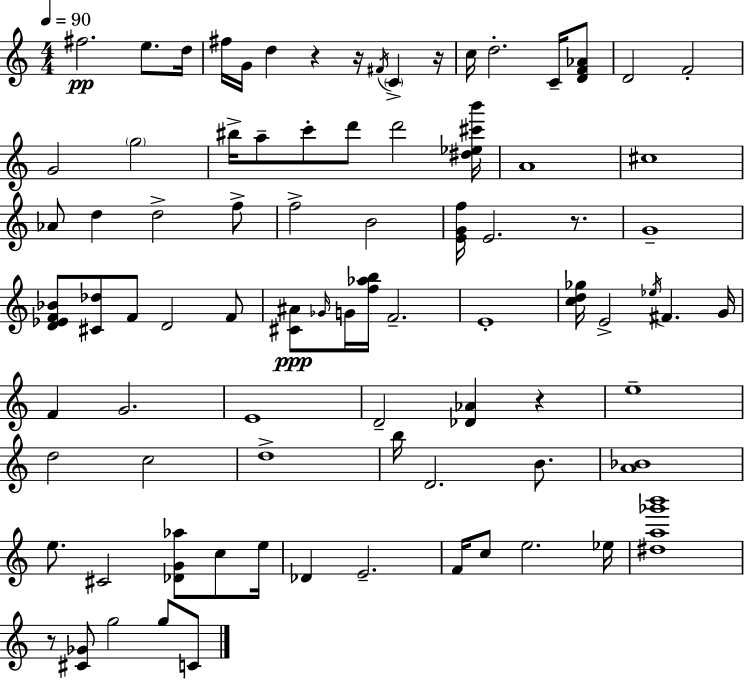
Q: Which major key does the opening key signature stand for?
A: C major